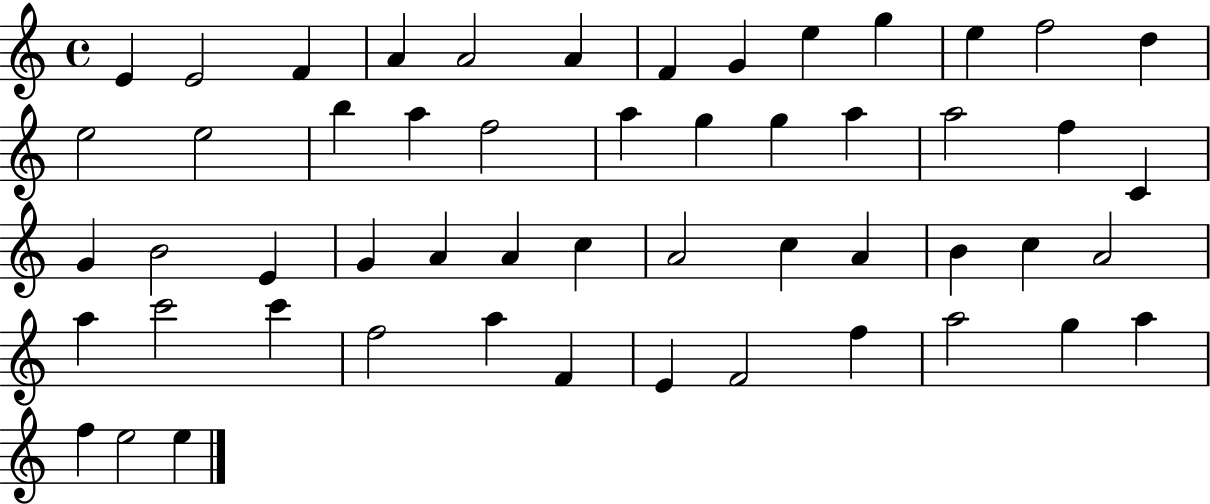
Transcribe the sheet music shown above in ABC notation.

X:1
T:
M:C
L:1/8
K:C
E2 E4 F2 | A2 A4 A2 | F2 G2 e2 g2 | e2 f4 d2 |
e4 e4 | b2 a2 f4 | a2 g2 g2 a2 | a4 f2 C2 |
G2 B4 E2 | G2 A2 A2 c2 | A4 c2 A2 | B2 c2 A4 |
a2 c'4 c'2 | f4 a2 F2 | E2 F4 f2 | a4 g2 a2 |
f2 e4 e2 |]